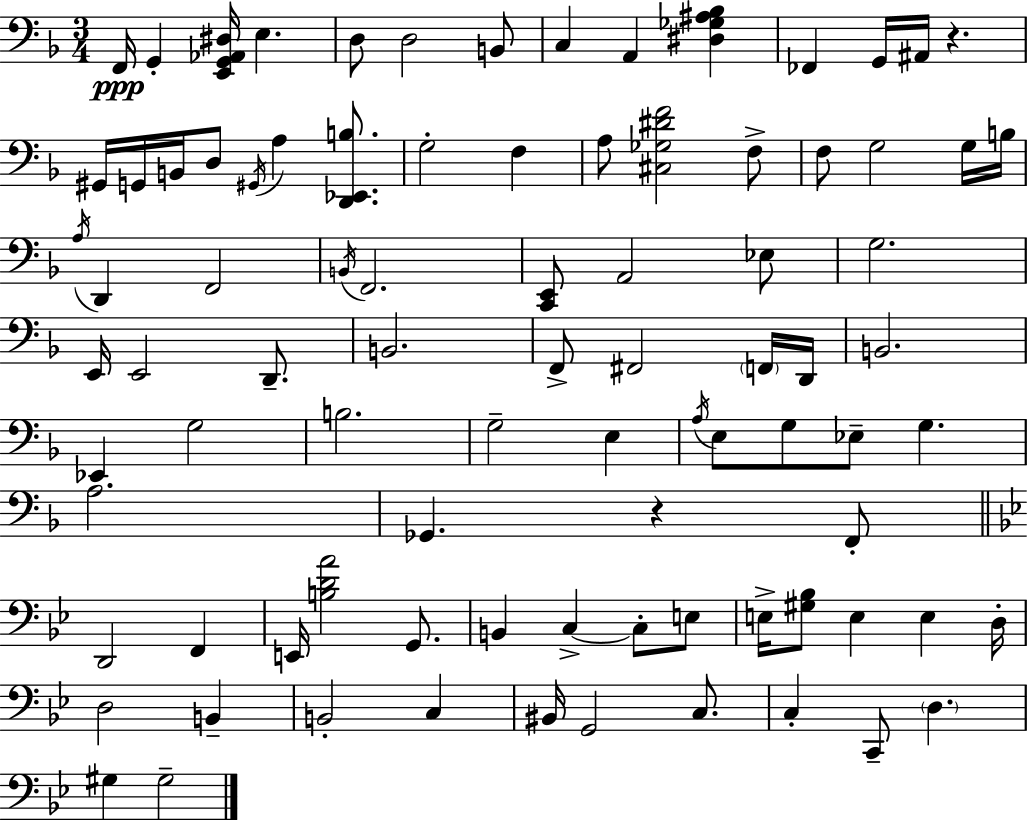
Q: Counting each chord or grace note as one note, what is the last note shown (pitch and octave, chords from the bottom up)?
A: G#3